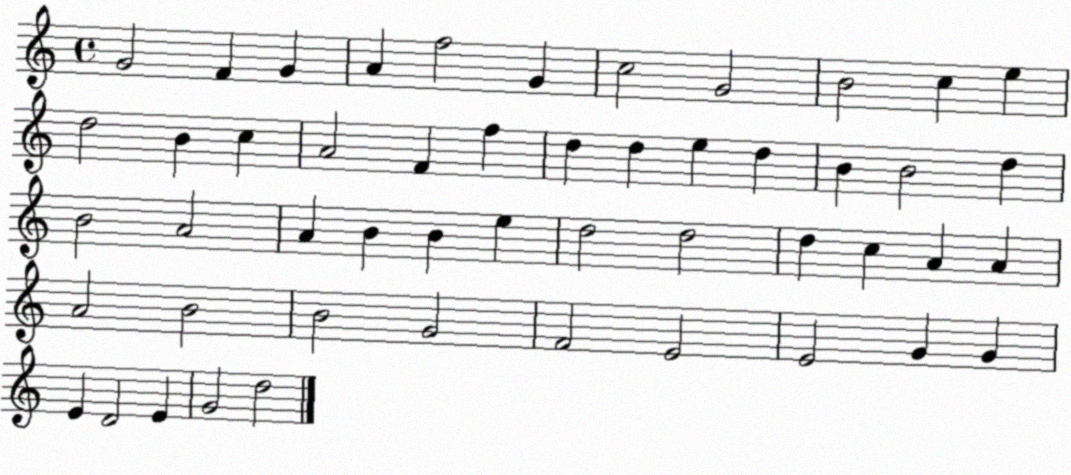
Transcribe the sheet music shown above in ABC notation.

X:1
T:
M:C
L:1/8
K:C
G4 F2 G2 | A2 f4 G2 | c4 G4 | B4 c2 e2 |
d4 B2 c2 | A4 F2 f2 | d2 d2 e2 d2 | B2 B4 d2 |
B4 A4 | A2 B2 B2 e2 | d4 d4 | d2 c2 A2 A2 |
A4 B4 | B4 G4 | F4 E4 | E4 G2 G2 |
E2 D4 E2 | G4 d4 |]